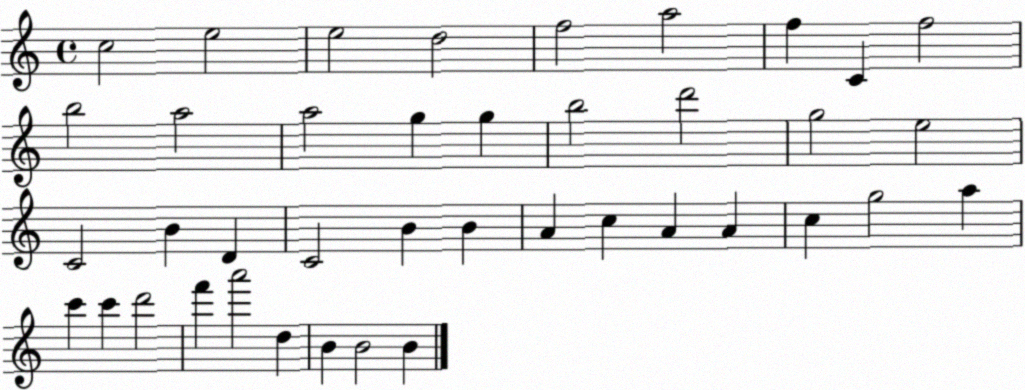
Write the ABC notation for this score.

X:1
T:
M:C
L:1/8
K:C
c4 e4 | e4 d4 | f4 a4 | f2 C2 f4 |
b4 a4 | a4 g2 g2 | b4 d'4 | g4 e4 |
C4 B2 D2 | C4 B2 B2 | A2 c2 A2 A2 | c2 g4 a2 |
c'2 c'2 d'4 | f'2 a'4 d2 | B2 B4 B2 |]